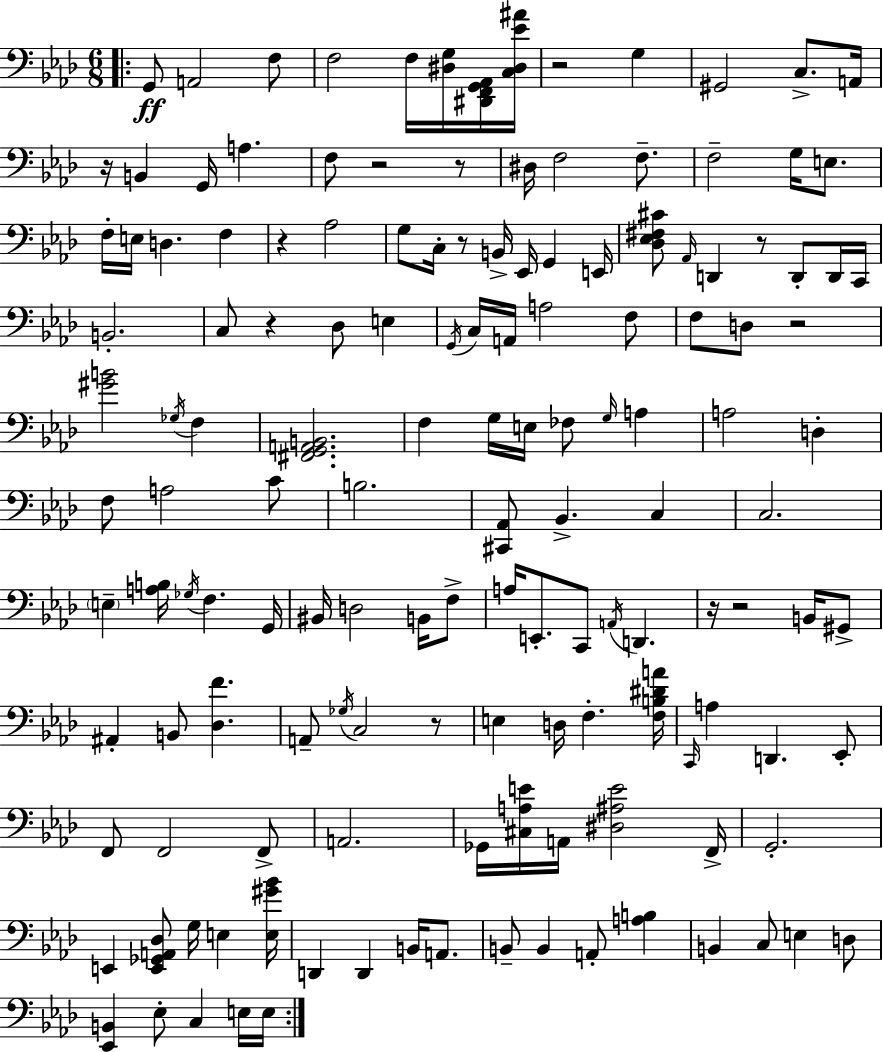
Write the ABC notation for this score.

X:1
T:
M:6/8
L:1/8
K:Ab clef=bass
|: !ff!G,, =A,,4 F, | F,4 F,/2 [^D,G,]/2 [^D,,F,,G,,A,,]/2 [C,^D,E^A]/2 | z4 G,2 | ^G,,4 !accent!C,3/2 =A,,/2 |
z/2 =B,,2 G,,/2 =A,3 | F, z4 z | ^D,/2 F,4 !tenuto!F,3/2 | !tenuto!F,4 G,/2 =E,3/2 |
.F,/2 =E,/2 =D,3 F,2 | z2 A,4 | G, .C,/2 z !accent!=B,,/2 E,,/2 G,,2 =E,,/2 | [D,E,^F,^C] {A,,/2} =D,,2 z .=D,, =D,,/2 =C,,/2 |
.=B,,6 | C, z2 D, =E,2 | {/G,,/2} C,/2 =A,,/2 =A,4 F, | F, =D, z4 |
[^G=B]4 {/_G,/2} F,2 | [^F,,G,,=A,,=B,,]6 | F,2 G,/2 =E,/2 _F, {G,/2} =A,2 | =A,4 .=D,2 |
F, =A,4 C | =B,6 | [^C,,A,,] !accent!B,,3 =C,2 | C,6 |
!tenuto!=E,2 [=A,=B,]/2 {/_G,/2} F,3 =G,,/2 | ^B,,/2 =D,4 =B,,/2 !accent!F, | =A,/2 .=E,,3/2 C,, {/=A,,/2} =D,,3 | z/2 z4 =B,,/2 !accent!^G,, |
.^A,,2 =B,, [D,F]3 | !tenuto!=A,, {/_G,/2} C,4 z | =E,2 =D,/2 .F,3 [F,=B,^D=A]/2 | {C,,/2} =A,2 =D,,3 .E,, |
F,, F,,4 !accent!F,, | =A,,6 | _G,,/2 [^C,=A,=E]/2 =A,,/2 [^D,^A,=E]4 !accent!F,,/2 | .G,,6 |
=E,,2 [=E,,_G,,=A,,D,] =G,/2 =E,2 [=E,^GB]/2 | =D,,2 =D,,2 =B,,/2 =A,,3/2 | !tenuto!=B,, =B,,2 .=A,, [=A,=B,]2 | =B,,2 C, =E,2 =D, |
[E,,=B,,]2 .E, C,2 =E,/2 =E,/2 :|